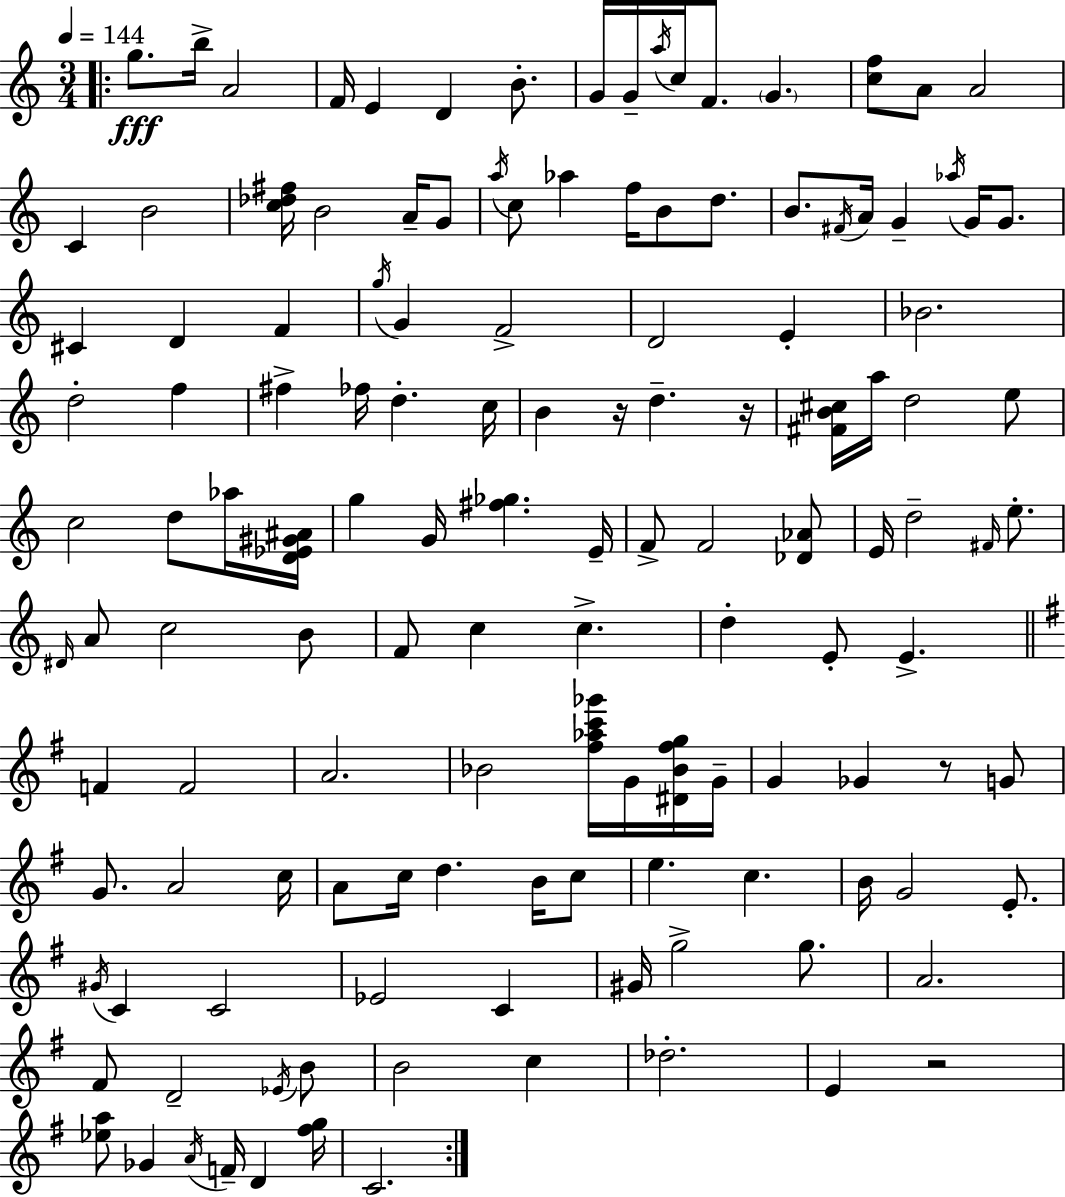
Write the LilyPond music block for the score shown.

{
  \clef treble
  \numericTimeSignature
  \time 3/4
  \key c \major
  \tempo 4 = 144
  \repeat volta 2 { \bar ".|:" g''8.\fff b''16-> a'2 | f'16 e'4 d'4 b'8.-. | g'16 g'16-- \acciaccatura { a''16 } c''16 f'8. \parenthesize g'4. | <c'' f''>8 a'8 a'2 | \break c'4 b'2 | <c'' des'' fis''>16 b'2 a'16-- g'8 | \acciaccatura { a''16 } c''8 aes''4 f''16 b'8 d''8. | b'8. \acciaccatura { fis'16 } a'16 g'4-- \acciaccatura { aes''16 } g'16 g'8. | \break cis'4 d'4 f'4 | \acciaccatura { g''16 } g'4 f'2-> | d'2 e'4-. | bes'2. | \break d''2-. f''4 | fis''4-> fes''16 d''4.-. c''16 | b'4 r16 d''4.-- r16 | <fis' b' cis''>16 a''16 d''2 e''8 | \break c''2 d''8 aes''16 <d' ees' gis' ais'>16 | g''4 g'16 <fis'' ges''>4. e'16-- | f'8-> f'2 <des' aes'>8 | e'16 d''2-- \grace { fis'16 } e''8.-. | \break \grace { dis'16 } a'8 c''2 b'8 | f'8 c''4 c''4.-> | d''4-. e'8-. e'4.-> | \bar "||" \break \key e \minor f'4 f'2 | a'2. | bes'2 <fis'' aes'' c''' ges'''>16 g'16 <dis' bes' fis'' g''>16 g'16-- | g'4 ges'4 r8 g'8 | \break g'8. a'2 c''16 | a'8 c''16 d''4. b'16 c''8 | e''4. c''4. | b'16 g'2 e'8.-. | \break \acciaccatura { gis'16 } c'4 c'2 | ees'2 c'4 | gis'16 g''2-> g''8. | a'2. | \break fis'8 d'2-- \acciaccatura { ees'16 } b'8 | b'2 c''4 | des''2.-. | e'4 r2 | \break <ees'' a''>8 ges'4 \acciaccatura { a'16 } f'16-- d'4 <fis'' g''>16 | c'2. | }
}